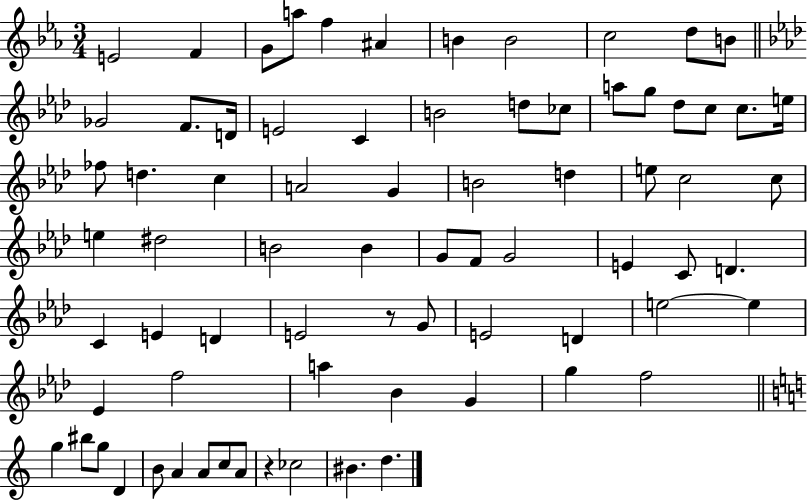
E4/h F4/q G4/e A5/e F5/q A#4/q B4/q B4/h C5/h D5/e B4/e Gb4/h F4/e. D4/s E4/h C4/q B4/h D5/e Cb5/e A5/e G5/e Db5/e C5/e C5/e. E5/s Fb5/e D5/q. C5/q A4/h G4/q B4/h D5/q E5/e C5/h C5/e E5/q D#5/h B4/h B4/q G4/e F4/e G4/h E4/q C4/e D4/q. C4/q E4/q D4/q E4/h R/e G4/e E4/h D4/q E5/h E5/q Eb4/q F5/h A5/q Bb4/q G4/q G5/q F5/h G5/q B#5/e G5/e D4/q B4/e A4/q A4/e C5/e A4/e R/q Cb5/h B#4/q. D5/q.